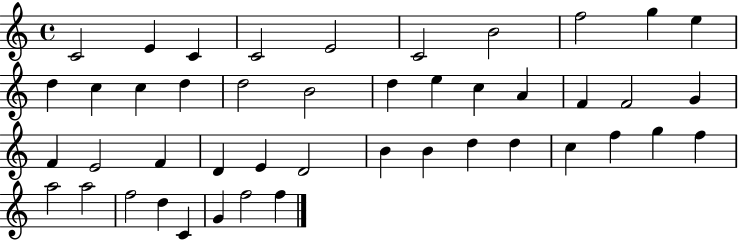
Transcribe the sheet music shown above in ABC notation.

X:1
T:
M:C
L:1/8
K:C
C4 E2 C2 | C4 E4 | C4 B4 | f4 g2 e2 |
d2 c2 c2 d2 | d4 B4 | d2 e2 c2 A2 | F2 F4 G2 |
F2 E4 F2 | D2 E2 D4 | B2 B2 d2 d2 | c2 f2 g2 f2 |
a4 a4 | f4 d2 C2 | G2 f4 f2 |]